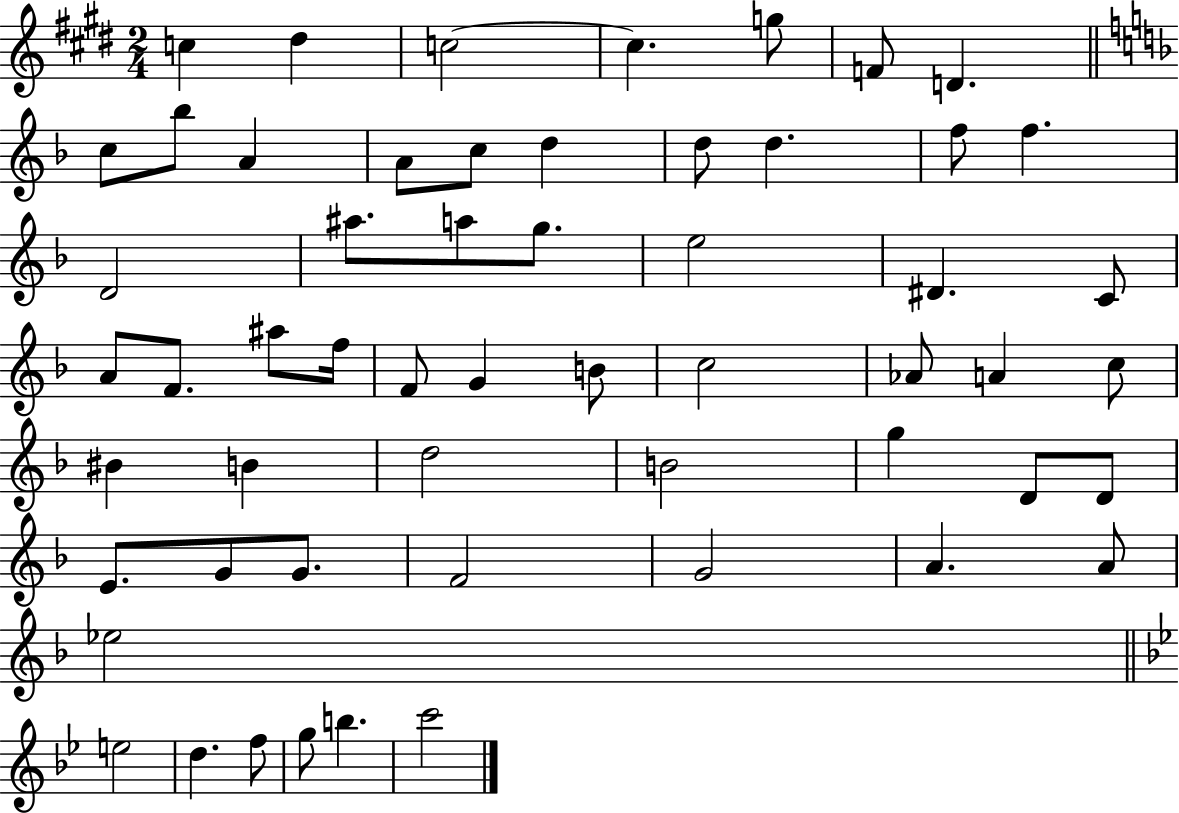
X:1
T:
M:2/4
L:1/8
K:E
=c2 d2 | =c4- | =c3 =g | =F =D3 ||
K:F
c b A2 | A c d2 | d d3 | f f3 |
D4 | ^a3/2 =a g3/2 | e4 | ^D3 C |
A F3/2 ^a f/2 | F G2 =B | c4 | _A =A2 c |
^B2 =B2 | d4 | =B4 | g2 D D |
E3/2 G G3/2 | F4 | G4 | A3 A |
_e4 ||
K:Bb
=e4 | d3 f | g =b3 | c'4 |]